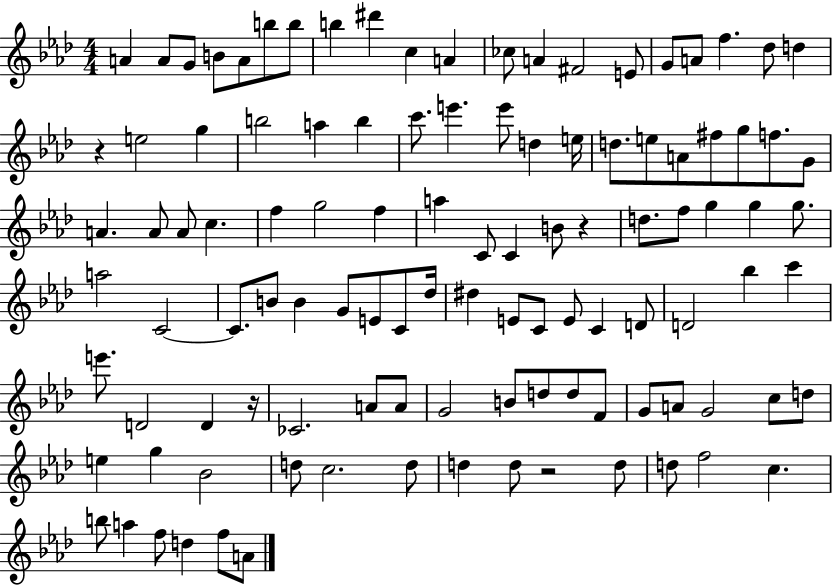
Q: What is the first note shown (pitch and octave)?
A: A4